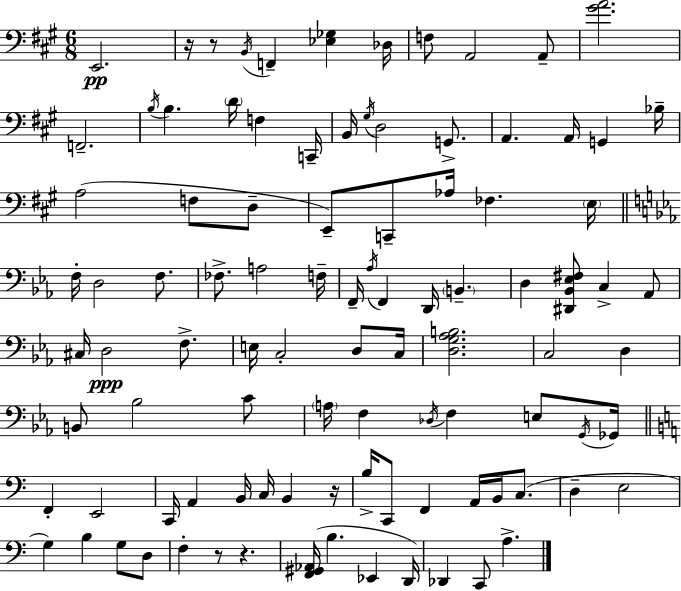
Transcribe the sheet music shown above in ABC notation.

X:1
T:
M:6/8
L:1/8
K:A clef=bass
!pp!E,,6 | z/2 z {/B,,/2} !tenuto!=F,,2 [_E,_G,]2 _D,/2 | =F, A,,4 !tenuto!A,, | [GA]6 |
!tenuto!=F,,6 | {/B,/2} B,3 D/2 =F,2 !tenuto!=C,,/2 | B,,/2 {/G,/2} D,4 !accent!=G,,3/2 | A,,3 A,,/2 =G,,2 !tenuto!_B,/2 |
(A,4 =F, !tenuto!D, | !tenuto!E,,) !tenuto!=C,, _A,/2 _F,3 E,/2 ||
K:Eb clef=bass
.F,/2 D,4 F,3/2 | !accent!_F,3/2 =A,4 !tenuto!=F,/2 | !tenuto!F,,/2 {/A,/2} F,,2 D,,/2 !tenuto!=B,,3 | D,2 [^D,,B,,E,^F,] !accent!C,2 A,, |
^C,/2 !ppp!D,4 !accent!F,3/2 | =E,/2 .C,4 D, C,/2 | [D,G,A,=B,]6 | C,4 D,2 |
=B,, _B,4 C | =A,/2 F,2 {/_D,/2} F,2 =E, {/G,,/2} _G,,/2 ||
K:Am clef=bass
.F,,2 E,,4 | C,,/2 A,,2 B,,/2 C,/2 B,,2 z/2 | !accent!B,/2 C,, F,,2 A,,/2 B,,/2 (C,3/2 | !tenuto!D,2 E,4 |
G,2) B,2 G, D, | .F,2 z z3 | ([F,,^G,,_A,,]/2 B,3 _E,,2 D,,/2) | _D,,2 C,, !accent!A,3 |]